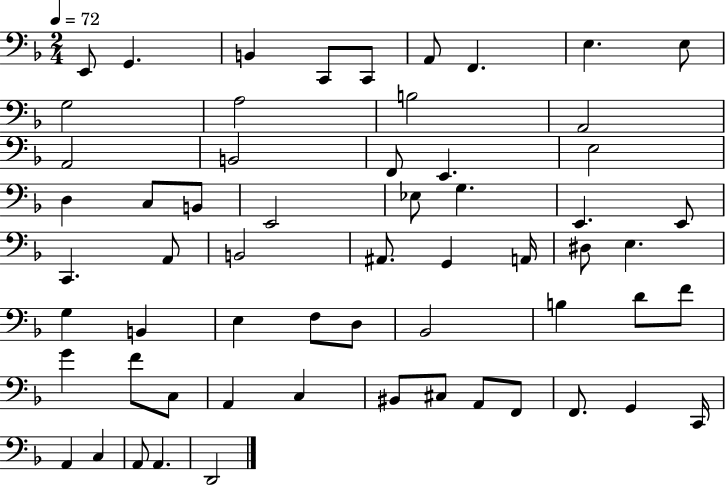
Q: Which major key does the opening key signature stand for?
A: F major